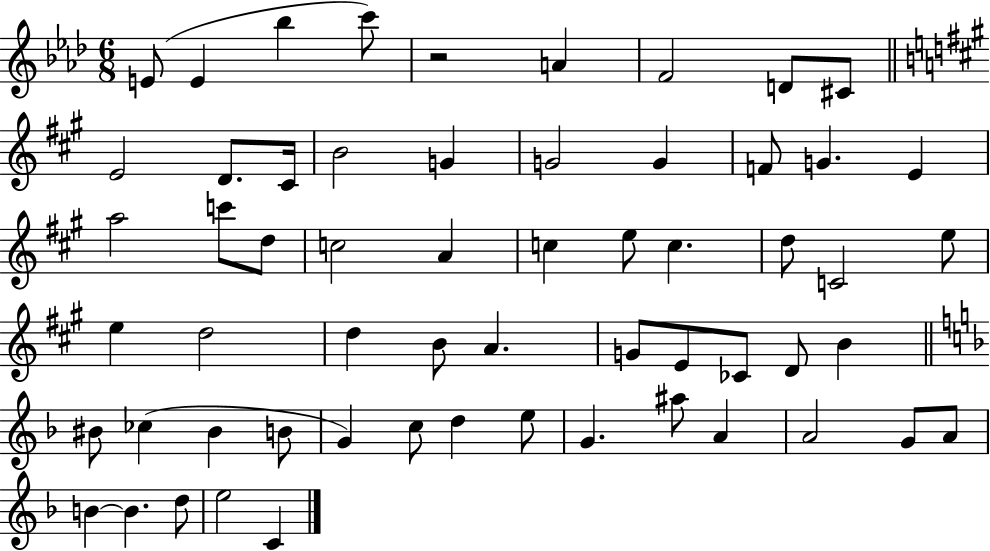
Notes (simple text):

E4/e E4/q Bb5/q C6/e R/h A4/q F4/h D4/e C#4/e E4/h D4/e. C#4/s B4/h G4/q G4/h G4/q F4/e G4/q. E4/q A5/h C6/e D5/e C5/h A4/q C5/q E5/e C5/q. D5/e C4/h E5/e E5/q D5/h D5/q B4/e A4/q. G4/e E4/e Cb4/e D4/e B4/q B#4/e Cb5/q B#4/q B4/e G4/q C5/e D5/q E5/e G4/q. A#5/e A4/q A4/h G4/e A4/e B4/q B4/q. D5/e E5/h C4/q